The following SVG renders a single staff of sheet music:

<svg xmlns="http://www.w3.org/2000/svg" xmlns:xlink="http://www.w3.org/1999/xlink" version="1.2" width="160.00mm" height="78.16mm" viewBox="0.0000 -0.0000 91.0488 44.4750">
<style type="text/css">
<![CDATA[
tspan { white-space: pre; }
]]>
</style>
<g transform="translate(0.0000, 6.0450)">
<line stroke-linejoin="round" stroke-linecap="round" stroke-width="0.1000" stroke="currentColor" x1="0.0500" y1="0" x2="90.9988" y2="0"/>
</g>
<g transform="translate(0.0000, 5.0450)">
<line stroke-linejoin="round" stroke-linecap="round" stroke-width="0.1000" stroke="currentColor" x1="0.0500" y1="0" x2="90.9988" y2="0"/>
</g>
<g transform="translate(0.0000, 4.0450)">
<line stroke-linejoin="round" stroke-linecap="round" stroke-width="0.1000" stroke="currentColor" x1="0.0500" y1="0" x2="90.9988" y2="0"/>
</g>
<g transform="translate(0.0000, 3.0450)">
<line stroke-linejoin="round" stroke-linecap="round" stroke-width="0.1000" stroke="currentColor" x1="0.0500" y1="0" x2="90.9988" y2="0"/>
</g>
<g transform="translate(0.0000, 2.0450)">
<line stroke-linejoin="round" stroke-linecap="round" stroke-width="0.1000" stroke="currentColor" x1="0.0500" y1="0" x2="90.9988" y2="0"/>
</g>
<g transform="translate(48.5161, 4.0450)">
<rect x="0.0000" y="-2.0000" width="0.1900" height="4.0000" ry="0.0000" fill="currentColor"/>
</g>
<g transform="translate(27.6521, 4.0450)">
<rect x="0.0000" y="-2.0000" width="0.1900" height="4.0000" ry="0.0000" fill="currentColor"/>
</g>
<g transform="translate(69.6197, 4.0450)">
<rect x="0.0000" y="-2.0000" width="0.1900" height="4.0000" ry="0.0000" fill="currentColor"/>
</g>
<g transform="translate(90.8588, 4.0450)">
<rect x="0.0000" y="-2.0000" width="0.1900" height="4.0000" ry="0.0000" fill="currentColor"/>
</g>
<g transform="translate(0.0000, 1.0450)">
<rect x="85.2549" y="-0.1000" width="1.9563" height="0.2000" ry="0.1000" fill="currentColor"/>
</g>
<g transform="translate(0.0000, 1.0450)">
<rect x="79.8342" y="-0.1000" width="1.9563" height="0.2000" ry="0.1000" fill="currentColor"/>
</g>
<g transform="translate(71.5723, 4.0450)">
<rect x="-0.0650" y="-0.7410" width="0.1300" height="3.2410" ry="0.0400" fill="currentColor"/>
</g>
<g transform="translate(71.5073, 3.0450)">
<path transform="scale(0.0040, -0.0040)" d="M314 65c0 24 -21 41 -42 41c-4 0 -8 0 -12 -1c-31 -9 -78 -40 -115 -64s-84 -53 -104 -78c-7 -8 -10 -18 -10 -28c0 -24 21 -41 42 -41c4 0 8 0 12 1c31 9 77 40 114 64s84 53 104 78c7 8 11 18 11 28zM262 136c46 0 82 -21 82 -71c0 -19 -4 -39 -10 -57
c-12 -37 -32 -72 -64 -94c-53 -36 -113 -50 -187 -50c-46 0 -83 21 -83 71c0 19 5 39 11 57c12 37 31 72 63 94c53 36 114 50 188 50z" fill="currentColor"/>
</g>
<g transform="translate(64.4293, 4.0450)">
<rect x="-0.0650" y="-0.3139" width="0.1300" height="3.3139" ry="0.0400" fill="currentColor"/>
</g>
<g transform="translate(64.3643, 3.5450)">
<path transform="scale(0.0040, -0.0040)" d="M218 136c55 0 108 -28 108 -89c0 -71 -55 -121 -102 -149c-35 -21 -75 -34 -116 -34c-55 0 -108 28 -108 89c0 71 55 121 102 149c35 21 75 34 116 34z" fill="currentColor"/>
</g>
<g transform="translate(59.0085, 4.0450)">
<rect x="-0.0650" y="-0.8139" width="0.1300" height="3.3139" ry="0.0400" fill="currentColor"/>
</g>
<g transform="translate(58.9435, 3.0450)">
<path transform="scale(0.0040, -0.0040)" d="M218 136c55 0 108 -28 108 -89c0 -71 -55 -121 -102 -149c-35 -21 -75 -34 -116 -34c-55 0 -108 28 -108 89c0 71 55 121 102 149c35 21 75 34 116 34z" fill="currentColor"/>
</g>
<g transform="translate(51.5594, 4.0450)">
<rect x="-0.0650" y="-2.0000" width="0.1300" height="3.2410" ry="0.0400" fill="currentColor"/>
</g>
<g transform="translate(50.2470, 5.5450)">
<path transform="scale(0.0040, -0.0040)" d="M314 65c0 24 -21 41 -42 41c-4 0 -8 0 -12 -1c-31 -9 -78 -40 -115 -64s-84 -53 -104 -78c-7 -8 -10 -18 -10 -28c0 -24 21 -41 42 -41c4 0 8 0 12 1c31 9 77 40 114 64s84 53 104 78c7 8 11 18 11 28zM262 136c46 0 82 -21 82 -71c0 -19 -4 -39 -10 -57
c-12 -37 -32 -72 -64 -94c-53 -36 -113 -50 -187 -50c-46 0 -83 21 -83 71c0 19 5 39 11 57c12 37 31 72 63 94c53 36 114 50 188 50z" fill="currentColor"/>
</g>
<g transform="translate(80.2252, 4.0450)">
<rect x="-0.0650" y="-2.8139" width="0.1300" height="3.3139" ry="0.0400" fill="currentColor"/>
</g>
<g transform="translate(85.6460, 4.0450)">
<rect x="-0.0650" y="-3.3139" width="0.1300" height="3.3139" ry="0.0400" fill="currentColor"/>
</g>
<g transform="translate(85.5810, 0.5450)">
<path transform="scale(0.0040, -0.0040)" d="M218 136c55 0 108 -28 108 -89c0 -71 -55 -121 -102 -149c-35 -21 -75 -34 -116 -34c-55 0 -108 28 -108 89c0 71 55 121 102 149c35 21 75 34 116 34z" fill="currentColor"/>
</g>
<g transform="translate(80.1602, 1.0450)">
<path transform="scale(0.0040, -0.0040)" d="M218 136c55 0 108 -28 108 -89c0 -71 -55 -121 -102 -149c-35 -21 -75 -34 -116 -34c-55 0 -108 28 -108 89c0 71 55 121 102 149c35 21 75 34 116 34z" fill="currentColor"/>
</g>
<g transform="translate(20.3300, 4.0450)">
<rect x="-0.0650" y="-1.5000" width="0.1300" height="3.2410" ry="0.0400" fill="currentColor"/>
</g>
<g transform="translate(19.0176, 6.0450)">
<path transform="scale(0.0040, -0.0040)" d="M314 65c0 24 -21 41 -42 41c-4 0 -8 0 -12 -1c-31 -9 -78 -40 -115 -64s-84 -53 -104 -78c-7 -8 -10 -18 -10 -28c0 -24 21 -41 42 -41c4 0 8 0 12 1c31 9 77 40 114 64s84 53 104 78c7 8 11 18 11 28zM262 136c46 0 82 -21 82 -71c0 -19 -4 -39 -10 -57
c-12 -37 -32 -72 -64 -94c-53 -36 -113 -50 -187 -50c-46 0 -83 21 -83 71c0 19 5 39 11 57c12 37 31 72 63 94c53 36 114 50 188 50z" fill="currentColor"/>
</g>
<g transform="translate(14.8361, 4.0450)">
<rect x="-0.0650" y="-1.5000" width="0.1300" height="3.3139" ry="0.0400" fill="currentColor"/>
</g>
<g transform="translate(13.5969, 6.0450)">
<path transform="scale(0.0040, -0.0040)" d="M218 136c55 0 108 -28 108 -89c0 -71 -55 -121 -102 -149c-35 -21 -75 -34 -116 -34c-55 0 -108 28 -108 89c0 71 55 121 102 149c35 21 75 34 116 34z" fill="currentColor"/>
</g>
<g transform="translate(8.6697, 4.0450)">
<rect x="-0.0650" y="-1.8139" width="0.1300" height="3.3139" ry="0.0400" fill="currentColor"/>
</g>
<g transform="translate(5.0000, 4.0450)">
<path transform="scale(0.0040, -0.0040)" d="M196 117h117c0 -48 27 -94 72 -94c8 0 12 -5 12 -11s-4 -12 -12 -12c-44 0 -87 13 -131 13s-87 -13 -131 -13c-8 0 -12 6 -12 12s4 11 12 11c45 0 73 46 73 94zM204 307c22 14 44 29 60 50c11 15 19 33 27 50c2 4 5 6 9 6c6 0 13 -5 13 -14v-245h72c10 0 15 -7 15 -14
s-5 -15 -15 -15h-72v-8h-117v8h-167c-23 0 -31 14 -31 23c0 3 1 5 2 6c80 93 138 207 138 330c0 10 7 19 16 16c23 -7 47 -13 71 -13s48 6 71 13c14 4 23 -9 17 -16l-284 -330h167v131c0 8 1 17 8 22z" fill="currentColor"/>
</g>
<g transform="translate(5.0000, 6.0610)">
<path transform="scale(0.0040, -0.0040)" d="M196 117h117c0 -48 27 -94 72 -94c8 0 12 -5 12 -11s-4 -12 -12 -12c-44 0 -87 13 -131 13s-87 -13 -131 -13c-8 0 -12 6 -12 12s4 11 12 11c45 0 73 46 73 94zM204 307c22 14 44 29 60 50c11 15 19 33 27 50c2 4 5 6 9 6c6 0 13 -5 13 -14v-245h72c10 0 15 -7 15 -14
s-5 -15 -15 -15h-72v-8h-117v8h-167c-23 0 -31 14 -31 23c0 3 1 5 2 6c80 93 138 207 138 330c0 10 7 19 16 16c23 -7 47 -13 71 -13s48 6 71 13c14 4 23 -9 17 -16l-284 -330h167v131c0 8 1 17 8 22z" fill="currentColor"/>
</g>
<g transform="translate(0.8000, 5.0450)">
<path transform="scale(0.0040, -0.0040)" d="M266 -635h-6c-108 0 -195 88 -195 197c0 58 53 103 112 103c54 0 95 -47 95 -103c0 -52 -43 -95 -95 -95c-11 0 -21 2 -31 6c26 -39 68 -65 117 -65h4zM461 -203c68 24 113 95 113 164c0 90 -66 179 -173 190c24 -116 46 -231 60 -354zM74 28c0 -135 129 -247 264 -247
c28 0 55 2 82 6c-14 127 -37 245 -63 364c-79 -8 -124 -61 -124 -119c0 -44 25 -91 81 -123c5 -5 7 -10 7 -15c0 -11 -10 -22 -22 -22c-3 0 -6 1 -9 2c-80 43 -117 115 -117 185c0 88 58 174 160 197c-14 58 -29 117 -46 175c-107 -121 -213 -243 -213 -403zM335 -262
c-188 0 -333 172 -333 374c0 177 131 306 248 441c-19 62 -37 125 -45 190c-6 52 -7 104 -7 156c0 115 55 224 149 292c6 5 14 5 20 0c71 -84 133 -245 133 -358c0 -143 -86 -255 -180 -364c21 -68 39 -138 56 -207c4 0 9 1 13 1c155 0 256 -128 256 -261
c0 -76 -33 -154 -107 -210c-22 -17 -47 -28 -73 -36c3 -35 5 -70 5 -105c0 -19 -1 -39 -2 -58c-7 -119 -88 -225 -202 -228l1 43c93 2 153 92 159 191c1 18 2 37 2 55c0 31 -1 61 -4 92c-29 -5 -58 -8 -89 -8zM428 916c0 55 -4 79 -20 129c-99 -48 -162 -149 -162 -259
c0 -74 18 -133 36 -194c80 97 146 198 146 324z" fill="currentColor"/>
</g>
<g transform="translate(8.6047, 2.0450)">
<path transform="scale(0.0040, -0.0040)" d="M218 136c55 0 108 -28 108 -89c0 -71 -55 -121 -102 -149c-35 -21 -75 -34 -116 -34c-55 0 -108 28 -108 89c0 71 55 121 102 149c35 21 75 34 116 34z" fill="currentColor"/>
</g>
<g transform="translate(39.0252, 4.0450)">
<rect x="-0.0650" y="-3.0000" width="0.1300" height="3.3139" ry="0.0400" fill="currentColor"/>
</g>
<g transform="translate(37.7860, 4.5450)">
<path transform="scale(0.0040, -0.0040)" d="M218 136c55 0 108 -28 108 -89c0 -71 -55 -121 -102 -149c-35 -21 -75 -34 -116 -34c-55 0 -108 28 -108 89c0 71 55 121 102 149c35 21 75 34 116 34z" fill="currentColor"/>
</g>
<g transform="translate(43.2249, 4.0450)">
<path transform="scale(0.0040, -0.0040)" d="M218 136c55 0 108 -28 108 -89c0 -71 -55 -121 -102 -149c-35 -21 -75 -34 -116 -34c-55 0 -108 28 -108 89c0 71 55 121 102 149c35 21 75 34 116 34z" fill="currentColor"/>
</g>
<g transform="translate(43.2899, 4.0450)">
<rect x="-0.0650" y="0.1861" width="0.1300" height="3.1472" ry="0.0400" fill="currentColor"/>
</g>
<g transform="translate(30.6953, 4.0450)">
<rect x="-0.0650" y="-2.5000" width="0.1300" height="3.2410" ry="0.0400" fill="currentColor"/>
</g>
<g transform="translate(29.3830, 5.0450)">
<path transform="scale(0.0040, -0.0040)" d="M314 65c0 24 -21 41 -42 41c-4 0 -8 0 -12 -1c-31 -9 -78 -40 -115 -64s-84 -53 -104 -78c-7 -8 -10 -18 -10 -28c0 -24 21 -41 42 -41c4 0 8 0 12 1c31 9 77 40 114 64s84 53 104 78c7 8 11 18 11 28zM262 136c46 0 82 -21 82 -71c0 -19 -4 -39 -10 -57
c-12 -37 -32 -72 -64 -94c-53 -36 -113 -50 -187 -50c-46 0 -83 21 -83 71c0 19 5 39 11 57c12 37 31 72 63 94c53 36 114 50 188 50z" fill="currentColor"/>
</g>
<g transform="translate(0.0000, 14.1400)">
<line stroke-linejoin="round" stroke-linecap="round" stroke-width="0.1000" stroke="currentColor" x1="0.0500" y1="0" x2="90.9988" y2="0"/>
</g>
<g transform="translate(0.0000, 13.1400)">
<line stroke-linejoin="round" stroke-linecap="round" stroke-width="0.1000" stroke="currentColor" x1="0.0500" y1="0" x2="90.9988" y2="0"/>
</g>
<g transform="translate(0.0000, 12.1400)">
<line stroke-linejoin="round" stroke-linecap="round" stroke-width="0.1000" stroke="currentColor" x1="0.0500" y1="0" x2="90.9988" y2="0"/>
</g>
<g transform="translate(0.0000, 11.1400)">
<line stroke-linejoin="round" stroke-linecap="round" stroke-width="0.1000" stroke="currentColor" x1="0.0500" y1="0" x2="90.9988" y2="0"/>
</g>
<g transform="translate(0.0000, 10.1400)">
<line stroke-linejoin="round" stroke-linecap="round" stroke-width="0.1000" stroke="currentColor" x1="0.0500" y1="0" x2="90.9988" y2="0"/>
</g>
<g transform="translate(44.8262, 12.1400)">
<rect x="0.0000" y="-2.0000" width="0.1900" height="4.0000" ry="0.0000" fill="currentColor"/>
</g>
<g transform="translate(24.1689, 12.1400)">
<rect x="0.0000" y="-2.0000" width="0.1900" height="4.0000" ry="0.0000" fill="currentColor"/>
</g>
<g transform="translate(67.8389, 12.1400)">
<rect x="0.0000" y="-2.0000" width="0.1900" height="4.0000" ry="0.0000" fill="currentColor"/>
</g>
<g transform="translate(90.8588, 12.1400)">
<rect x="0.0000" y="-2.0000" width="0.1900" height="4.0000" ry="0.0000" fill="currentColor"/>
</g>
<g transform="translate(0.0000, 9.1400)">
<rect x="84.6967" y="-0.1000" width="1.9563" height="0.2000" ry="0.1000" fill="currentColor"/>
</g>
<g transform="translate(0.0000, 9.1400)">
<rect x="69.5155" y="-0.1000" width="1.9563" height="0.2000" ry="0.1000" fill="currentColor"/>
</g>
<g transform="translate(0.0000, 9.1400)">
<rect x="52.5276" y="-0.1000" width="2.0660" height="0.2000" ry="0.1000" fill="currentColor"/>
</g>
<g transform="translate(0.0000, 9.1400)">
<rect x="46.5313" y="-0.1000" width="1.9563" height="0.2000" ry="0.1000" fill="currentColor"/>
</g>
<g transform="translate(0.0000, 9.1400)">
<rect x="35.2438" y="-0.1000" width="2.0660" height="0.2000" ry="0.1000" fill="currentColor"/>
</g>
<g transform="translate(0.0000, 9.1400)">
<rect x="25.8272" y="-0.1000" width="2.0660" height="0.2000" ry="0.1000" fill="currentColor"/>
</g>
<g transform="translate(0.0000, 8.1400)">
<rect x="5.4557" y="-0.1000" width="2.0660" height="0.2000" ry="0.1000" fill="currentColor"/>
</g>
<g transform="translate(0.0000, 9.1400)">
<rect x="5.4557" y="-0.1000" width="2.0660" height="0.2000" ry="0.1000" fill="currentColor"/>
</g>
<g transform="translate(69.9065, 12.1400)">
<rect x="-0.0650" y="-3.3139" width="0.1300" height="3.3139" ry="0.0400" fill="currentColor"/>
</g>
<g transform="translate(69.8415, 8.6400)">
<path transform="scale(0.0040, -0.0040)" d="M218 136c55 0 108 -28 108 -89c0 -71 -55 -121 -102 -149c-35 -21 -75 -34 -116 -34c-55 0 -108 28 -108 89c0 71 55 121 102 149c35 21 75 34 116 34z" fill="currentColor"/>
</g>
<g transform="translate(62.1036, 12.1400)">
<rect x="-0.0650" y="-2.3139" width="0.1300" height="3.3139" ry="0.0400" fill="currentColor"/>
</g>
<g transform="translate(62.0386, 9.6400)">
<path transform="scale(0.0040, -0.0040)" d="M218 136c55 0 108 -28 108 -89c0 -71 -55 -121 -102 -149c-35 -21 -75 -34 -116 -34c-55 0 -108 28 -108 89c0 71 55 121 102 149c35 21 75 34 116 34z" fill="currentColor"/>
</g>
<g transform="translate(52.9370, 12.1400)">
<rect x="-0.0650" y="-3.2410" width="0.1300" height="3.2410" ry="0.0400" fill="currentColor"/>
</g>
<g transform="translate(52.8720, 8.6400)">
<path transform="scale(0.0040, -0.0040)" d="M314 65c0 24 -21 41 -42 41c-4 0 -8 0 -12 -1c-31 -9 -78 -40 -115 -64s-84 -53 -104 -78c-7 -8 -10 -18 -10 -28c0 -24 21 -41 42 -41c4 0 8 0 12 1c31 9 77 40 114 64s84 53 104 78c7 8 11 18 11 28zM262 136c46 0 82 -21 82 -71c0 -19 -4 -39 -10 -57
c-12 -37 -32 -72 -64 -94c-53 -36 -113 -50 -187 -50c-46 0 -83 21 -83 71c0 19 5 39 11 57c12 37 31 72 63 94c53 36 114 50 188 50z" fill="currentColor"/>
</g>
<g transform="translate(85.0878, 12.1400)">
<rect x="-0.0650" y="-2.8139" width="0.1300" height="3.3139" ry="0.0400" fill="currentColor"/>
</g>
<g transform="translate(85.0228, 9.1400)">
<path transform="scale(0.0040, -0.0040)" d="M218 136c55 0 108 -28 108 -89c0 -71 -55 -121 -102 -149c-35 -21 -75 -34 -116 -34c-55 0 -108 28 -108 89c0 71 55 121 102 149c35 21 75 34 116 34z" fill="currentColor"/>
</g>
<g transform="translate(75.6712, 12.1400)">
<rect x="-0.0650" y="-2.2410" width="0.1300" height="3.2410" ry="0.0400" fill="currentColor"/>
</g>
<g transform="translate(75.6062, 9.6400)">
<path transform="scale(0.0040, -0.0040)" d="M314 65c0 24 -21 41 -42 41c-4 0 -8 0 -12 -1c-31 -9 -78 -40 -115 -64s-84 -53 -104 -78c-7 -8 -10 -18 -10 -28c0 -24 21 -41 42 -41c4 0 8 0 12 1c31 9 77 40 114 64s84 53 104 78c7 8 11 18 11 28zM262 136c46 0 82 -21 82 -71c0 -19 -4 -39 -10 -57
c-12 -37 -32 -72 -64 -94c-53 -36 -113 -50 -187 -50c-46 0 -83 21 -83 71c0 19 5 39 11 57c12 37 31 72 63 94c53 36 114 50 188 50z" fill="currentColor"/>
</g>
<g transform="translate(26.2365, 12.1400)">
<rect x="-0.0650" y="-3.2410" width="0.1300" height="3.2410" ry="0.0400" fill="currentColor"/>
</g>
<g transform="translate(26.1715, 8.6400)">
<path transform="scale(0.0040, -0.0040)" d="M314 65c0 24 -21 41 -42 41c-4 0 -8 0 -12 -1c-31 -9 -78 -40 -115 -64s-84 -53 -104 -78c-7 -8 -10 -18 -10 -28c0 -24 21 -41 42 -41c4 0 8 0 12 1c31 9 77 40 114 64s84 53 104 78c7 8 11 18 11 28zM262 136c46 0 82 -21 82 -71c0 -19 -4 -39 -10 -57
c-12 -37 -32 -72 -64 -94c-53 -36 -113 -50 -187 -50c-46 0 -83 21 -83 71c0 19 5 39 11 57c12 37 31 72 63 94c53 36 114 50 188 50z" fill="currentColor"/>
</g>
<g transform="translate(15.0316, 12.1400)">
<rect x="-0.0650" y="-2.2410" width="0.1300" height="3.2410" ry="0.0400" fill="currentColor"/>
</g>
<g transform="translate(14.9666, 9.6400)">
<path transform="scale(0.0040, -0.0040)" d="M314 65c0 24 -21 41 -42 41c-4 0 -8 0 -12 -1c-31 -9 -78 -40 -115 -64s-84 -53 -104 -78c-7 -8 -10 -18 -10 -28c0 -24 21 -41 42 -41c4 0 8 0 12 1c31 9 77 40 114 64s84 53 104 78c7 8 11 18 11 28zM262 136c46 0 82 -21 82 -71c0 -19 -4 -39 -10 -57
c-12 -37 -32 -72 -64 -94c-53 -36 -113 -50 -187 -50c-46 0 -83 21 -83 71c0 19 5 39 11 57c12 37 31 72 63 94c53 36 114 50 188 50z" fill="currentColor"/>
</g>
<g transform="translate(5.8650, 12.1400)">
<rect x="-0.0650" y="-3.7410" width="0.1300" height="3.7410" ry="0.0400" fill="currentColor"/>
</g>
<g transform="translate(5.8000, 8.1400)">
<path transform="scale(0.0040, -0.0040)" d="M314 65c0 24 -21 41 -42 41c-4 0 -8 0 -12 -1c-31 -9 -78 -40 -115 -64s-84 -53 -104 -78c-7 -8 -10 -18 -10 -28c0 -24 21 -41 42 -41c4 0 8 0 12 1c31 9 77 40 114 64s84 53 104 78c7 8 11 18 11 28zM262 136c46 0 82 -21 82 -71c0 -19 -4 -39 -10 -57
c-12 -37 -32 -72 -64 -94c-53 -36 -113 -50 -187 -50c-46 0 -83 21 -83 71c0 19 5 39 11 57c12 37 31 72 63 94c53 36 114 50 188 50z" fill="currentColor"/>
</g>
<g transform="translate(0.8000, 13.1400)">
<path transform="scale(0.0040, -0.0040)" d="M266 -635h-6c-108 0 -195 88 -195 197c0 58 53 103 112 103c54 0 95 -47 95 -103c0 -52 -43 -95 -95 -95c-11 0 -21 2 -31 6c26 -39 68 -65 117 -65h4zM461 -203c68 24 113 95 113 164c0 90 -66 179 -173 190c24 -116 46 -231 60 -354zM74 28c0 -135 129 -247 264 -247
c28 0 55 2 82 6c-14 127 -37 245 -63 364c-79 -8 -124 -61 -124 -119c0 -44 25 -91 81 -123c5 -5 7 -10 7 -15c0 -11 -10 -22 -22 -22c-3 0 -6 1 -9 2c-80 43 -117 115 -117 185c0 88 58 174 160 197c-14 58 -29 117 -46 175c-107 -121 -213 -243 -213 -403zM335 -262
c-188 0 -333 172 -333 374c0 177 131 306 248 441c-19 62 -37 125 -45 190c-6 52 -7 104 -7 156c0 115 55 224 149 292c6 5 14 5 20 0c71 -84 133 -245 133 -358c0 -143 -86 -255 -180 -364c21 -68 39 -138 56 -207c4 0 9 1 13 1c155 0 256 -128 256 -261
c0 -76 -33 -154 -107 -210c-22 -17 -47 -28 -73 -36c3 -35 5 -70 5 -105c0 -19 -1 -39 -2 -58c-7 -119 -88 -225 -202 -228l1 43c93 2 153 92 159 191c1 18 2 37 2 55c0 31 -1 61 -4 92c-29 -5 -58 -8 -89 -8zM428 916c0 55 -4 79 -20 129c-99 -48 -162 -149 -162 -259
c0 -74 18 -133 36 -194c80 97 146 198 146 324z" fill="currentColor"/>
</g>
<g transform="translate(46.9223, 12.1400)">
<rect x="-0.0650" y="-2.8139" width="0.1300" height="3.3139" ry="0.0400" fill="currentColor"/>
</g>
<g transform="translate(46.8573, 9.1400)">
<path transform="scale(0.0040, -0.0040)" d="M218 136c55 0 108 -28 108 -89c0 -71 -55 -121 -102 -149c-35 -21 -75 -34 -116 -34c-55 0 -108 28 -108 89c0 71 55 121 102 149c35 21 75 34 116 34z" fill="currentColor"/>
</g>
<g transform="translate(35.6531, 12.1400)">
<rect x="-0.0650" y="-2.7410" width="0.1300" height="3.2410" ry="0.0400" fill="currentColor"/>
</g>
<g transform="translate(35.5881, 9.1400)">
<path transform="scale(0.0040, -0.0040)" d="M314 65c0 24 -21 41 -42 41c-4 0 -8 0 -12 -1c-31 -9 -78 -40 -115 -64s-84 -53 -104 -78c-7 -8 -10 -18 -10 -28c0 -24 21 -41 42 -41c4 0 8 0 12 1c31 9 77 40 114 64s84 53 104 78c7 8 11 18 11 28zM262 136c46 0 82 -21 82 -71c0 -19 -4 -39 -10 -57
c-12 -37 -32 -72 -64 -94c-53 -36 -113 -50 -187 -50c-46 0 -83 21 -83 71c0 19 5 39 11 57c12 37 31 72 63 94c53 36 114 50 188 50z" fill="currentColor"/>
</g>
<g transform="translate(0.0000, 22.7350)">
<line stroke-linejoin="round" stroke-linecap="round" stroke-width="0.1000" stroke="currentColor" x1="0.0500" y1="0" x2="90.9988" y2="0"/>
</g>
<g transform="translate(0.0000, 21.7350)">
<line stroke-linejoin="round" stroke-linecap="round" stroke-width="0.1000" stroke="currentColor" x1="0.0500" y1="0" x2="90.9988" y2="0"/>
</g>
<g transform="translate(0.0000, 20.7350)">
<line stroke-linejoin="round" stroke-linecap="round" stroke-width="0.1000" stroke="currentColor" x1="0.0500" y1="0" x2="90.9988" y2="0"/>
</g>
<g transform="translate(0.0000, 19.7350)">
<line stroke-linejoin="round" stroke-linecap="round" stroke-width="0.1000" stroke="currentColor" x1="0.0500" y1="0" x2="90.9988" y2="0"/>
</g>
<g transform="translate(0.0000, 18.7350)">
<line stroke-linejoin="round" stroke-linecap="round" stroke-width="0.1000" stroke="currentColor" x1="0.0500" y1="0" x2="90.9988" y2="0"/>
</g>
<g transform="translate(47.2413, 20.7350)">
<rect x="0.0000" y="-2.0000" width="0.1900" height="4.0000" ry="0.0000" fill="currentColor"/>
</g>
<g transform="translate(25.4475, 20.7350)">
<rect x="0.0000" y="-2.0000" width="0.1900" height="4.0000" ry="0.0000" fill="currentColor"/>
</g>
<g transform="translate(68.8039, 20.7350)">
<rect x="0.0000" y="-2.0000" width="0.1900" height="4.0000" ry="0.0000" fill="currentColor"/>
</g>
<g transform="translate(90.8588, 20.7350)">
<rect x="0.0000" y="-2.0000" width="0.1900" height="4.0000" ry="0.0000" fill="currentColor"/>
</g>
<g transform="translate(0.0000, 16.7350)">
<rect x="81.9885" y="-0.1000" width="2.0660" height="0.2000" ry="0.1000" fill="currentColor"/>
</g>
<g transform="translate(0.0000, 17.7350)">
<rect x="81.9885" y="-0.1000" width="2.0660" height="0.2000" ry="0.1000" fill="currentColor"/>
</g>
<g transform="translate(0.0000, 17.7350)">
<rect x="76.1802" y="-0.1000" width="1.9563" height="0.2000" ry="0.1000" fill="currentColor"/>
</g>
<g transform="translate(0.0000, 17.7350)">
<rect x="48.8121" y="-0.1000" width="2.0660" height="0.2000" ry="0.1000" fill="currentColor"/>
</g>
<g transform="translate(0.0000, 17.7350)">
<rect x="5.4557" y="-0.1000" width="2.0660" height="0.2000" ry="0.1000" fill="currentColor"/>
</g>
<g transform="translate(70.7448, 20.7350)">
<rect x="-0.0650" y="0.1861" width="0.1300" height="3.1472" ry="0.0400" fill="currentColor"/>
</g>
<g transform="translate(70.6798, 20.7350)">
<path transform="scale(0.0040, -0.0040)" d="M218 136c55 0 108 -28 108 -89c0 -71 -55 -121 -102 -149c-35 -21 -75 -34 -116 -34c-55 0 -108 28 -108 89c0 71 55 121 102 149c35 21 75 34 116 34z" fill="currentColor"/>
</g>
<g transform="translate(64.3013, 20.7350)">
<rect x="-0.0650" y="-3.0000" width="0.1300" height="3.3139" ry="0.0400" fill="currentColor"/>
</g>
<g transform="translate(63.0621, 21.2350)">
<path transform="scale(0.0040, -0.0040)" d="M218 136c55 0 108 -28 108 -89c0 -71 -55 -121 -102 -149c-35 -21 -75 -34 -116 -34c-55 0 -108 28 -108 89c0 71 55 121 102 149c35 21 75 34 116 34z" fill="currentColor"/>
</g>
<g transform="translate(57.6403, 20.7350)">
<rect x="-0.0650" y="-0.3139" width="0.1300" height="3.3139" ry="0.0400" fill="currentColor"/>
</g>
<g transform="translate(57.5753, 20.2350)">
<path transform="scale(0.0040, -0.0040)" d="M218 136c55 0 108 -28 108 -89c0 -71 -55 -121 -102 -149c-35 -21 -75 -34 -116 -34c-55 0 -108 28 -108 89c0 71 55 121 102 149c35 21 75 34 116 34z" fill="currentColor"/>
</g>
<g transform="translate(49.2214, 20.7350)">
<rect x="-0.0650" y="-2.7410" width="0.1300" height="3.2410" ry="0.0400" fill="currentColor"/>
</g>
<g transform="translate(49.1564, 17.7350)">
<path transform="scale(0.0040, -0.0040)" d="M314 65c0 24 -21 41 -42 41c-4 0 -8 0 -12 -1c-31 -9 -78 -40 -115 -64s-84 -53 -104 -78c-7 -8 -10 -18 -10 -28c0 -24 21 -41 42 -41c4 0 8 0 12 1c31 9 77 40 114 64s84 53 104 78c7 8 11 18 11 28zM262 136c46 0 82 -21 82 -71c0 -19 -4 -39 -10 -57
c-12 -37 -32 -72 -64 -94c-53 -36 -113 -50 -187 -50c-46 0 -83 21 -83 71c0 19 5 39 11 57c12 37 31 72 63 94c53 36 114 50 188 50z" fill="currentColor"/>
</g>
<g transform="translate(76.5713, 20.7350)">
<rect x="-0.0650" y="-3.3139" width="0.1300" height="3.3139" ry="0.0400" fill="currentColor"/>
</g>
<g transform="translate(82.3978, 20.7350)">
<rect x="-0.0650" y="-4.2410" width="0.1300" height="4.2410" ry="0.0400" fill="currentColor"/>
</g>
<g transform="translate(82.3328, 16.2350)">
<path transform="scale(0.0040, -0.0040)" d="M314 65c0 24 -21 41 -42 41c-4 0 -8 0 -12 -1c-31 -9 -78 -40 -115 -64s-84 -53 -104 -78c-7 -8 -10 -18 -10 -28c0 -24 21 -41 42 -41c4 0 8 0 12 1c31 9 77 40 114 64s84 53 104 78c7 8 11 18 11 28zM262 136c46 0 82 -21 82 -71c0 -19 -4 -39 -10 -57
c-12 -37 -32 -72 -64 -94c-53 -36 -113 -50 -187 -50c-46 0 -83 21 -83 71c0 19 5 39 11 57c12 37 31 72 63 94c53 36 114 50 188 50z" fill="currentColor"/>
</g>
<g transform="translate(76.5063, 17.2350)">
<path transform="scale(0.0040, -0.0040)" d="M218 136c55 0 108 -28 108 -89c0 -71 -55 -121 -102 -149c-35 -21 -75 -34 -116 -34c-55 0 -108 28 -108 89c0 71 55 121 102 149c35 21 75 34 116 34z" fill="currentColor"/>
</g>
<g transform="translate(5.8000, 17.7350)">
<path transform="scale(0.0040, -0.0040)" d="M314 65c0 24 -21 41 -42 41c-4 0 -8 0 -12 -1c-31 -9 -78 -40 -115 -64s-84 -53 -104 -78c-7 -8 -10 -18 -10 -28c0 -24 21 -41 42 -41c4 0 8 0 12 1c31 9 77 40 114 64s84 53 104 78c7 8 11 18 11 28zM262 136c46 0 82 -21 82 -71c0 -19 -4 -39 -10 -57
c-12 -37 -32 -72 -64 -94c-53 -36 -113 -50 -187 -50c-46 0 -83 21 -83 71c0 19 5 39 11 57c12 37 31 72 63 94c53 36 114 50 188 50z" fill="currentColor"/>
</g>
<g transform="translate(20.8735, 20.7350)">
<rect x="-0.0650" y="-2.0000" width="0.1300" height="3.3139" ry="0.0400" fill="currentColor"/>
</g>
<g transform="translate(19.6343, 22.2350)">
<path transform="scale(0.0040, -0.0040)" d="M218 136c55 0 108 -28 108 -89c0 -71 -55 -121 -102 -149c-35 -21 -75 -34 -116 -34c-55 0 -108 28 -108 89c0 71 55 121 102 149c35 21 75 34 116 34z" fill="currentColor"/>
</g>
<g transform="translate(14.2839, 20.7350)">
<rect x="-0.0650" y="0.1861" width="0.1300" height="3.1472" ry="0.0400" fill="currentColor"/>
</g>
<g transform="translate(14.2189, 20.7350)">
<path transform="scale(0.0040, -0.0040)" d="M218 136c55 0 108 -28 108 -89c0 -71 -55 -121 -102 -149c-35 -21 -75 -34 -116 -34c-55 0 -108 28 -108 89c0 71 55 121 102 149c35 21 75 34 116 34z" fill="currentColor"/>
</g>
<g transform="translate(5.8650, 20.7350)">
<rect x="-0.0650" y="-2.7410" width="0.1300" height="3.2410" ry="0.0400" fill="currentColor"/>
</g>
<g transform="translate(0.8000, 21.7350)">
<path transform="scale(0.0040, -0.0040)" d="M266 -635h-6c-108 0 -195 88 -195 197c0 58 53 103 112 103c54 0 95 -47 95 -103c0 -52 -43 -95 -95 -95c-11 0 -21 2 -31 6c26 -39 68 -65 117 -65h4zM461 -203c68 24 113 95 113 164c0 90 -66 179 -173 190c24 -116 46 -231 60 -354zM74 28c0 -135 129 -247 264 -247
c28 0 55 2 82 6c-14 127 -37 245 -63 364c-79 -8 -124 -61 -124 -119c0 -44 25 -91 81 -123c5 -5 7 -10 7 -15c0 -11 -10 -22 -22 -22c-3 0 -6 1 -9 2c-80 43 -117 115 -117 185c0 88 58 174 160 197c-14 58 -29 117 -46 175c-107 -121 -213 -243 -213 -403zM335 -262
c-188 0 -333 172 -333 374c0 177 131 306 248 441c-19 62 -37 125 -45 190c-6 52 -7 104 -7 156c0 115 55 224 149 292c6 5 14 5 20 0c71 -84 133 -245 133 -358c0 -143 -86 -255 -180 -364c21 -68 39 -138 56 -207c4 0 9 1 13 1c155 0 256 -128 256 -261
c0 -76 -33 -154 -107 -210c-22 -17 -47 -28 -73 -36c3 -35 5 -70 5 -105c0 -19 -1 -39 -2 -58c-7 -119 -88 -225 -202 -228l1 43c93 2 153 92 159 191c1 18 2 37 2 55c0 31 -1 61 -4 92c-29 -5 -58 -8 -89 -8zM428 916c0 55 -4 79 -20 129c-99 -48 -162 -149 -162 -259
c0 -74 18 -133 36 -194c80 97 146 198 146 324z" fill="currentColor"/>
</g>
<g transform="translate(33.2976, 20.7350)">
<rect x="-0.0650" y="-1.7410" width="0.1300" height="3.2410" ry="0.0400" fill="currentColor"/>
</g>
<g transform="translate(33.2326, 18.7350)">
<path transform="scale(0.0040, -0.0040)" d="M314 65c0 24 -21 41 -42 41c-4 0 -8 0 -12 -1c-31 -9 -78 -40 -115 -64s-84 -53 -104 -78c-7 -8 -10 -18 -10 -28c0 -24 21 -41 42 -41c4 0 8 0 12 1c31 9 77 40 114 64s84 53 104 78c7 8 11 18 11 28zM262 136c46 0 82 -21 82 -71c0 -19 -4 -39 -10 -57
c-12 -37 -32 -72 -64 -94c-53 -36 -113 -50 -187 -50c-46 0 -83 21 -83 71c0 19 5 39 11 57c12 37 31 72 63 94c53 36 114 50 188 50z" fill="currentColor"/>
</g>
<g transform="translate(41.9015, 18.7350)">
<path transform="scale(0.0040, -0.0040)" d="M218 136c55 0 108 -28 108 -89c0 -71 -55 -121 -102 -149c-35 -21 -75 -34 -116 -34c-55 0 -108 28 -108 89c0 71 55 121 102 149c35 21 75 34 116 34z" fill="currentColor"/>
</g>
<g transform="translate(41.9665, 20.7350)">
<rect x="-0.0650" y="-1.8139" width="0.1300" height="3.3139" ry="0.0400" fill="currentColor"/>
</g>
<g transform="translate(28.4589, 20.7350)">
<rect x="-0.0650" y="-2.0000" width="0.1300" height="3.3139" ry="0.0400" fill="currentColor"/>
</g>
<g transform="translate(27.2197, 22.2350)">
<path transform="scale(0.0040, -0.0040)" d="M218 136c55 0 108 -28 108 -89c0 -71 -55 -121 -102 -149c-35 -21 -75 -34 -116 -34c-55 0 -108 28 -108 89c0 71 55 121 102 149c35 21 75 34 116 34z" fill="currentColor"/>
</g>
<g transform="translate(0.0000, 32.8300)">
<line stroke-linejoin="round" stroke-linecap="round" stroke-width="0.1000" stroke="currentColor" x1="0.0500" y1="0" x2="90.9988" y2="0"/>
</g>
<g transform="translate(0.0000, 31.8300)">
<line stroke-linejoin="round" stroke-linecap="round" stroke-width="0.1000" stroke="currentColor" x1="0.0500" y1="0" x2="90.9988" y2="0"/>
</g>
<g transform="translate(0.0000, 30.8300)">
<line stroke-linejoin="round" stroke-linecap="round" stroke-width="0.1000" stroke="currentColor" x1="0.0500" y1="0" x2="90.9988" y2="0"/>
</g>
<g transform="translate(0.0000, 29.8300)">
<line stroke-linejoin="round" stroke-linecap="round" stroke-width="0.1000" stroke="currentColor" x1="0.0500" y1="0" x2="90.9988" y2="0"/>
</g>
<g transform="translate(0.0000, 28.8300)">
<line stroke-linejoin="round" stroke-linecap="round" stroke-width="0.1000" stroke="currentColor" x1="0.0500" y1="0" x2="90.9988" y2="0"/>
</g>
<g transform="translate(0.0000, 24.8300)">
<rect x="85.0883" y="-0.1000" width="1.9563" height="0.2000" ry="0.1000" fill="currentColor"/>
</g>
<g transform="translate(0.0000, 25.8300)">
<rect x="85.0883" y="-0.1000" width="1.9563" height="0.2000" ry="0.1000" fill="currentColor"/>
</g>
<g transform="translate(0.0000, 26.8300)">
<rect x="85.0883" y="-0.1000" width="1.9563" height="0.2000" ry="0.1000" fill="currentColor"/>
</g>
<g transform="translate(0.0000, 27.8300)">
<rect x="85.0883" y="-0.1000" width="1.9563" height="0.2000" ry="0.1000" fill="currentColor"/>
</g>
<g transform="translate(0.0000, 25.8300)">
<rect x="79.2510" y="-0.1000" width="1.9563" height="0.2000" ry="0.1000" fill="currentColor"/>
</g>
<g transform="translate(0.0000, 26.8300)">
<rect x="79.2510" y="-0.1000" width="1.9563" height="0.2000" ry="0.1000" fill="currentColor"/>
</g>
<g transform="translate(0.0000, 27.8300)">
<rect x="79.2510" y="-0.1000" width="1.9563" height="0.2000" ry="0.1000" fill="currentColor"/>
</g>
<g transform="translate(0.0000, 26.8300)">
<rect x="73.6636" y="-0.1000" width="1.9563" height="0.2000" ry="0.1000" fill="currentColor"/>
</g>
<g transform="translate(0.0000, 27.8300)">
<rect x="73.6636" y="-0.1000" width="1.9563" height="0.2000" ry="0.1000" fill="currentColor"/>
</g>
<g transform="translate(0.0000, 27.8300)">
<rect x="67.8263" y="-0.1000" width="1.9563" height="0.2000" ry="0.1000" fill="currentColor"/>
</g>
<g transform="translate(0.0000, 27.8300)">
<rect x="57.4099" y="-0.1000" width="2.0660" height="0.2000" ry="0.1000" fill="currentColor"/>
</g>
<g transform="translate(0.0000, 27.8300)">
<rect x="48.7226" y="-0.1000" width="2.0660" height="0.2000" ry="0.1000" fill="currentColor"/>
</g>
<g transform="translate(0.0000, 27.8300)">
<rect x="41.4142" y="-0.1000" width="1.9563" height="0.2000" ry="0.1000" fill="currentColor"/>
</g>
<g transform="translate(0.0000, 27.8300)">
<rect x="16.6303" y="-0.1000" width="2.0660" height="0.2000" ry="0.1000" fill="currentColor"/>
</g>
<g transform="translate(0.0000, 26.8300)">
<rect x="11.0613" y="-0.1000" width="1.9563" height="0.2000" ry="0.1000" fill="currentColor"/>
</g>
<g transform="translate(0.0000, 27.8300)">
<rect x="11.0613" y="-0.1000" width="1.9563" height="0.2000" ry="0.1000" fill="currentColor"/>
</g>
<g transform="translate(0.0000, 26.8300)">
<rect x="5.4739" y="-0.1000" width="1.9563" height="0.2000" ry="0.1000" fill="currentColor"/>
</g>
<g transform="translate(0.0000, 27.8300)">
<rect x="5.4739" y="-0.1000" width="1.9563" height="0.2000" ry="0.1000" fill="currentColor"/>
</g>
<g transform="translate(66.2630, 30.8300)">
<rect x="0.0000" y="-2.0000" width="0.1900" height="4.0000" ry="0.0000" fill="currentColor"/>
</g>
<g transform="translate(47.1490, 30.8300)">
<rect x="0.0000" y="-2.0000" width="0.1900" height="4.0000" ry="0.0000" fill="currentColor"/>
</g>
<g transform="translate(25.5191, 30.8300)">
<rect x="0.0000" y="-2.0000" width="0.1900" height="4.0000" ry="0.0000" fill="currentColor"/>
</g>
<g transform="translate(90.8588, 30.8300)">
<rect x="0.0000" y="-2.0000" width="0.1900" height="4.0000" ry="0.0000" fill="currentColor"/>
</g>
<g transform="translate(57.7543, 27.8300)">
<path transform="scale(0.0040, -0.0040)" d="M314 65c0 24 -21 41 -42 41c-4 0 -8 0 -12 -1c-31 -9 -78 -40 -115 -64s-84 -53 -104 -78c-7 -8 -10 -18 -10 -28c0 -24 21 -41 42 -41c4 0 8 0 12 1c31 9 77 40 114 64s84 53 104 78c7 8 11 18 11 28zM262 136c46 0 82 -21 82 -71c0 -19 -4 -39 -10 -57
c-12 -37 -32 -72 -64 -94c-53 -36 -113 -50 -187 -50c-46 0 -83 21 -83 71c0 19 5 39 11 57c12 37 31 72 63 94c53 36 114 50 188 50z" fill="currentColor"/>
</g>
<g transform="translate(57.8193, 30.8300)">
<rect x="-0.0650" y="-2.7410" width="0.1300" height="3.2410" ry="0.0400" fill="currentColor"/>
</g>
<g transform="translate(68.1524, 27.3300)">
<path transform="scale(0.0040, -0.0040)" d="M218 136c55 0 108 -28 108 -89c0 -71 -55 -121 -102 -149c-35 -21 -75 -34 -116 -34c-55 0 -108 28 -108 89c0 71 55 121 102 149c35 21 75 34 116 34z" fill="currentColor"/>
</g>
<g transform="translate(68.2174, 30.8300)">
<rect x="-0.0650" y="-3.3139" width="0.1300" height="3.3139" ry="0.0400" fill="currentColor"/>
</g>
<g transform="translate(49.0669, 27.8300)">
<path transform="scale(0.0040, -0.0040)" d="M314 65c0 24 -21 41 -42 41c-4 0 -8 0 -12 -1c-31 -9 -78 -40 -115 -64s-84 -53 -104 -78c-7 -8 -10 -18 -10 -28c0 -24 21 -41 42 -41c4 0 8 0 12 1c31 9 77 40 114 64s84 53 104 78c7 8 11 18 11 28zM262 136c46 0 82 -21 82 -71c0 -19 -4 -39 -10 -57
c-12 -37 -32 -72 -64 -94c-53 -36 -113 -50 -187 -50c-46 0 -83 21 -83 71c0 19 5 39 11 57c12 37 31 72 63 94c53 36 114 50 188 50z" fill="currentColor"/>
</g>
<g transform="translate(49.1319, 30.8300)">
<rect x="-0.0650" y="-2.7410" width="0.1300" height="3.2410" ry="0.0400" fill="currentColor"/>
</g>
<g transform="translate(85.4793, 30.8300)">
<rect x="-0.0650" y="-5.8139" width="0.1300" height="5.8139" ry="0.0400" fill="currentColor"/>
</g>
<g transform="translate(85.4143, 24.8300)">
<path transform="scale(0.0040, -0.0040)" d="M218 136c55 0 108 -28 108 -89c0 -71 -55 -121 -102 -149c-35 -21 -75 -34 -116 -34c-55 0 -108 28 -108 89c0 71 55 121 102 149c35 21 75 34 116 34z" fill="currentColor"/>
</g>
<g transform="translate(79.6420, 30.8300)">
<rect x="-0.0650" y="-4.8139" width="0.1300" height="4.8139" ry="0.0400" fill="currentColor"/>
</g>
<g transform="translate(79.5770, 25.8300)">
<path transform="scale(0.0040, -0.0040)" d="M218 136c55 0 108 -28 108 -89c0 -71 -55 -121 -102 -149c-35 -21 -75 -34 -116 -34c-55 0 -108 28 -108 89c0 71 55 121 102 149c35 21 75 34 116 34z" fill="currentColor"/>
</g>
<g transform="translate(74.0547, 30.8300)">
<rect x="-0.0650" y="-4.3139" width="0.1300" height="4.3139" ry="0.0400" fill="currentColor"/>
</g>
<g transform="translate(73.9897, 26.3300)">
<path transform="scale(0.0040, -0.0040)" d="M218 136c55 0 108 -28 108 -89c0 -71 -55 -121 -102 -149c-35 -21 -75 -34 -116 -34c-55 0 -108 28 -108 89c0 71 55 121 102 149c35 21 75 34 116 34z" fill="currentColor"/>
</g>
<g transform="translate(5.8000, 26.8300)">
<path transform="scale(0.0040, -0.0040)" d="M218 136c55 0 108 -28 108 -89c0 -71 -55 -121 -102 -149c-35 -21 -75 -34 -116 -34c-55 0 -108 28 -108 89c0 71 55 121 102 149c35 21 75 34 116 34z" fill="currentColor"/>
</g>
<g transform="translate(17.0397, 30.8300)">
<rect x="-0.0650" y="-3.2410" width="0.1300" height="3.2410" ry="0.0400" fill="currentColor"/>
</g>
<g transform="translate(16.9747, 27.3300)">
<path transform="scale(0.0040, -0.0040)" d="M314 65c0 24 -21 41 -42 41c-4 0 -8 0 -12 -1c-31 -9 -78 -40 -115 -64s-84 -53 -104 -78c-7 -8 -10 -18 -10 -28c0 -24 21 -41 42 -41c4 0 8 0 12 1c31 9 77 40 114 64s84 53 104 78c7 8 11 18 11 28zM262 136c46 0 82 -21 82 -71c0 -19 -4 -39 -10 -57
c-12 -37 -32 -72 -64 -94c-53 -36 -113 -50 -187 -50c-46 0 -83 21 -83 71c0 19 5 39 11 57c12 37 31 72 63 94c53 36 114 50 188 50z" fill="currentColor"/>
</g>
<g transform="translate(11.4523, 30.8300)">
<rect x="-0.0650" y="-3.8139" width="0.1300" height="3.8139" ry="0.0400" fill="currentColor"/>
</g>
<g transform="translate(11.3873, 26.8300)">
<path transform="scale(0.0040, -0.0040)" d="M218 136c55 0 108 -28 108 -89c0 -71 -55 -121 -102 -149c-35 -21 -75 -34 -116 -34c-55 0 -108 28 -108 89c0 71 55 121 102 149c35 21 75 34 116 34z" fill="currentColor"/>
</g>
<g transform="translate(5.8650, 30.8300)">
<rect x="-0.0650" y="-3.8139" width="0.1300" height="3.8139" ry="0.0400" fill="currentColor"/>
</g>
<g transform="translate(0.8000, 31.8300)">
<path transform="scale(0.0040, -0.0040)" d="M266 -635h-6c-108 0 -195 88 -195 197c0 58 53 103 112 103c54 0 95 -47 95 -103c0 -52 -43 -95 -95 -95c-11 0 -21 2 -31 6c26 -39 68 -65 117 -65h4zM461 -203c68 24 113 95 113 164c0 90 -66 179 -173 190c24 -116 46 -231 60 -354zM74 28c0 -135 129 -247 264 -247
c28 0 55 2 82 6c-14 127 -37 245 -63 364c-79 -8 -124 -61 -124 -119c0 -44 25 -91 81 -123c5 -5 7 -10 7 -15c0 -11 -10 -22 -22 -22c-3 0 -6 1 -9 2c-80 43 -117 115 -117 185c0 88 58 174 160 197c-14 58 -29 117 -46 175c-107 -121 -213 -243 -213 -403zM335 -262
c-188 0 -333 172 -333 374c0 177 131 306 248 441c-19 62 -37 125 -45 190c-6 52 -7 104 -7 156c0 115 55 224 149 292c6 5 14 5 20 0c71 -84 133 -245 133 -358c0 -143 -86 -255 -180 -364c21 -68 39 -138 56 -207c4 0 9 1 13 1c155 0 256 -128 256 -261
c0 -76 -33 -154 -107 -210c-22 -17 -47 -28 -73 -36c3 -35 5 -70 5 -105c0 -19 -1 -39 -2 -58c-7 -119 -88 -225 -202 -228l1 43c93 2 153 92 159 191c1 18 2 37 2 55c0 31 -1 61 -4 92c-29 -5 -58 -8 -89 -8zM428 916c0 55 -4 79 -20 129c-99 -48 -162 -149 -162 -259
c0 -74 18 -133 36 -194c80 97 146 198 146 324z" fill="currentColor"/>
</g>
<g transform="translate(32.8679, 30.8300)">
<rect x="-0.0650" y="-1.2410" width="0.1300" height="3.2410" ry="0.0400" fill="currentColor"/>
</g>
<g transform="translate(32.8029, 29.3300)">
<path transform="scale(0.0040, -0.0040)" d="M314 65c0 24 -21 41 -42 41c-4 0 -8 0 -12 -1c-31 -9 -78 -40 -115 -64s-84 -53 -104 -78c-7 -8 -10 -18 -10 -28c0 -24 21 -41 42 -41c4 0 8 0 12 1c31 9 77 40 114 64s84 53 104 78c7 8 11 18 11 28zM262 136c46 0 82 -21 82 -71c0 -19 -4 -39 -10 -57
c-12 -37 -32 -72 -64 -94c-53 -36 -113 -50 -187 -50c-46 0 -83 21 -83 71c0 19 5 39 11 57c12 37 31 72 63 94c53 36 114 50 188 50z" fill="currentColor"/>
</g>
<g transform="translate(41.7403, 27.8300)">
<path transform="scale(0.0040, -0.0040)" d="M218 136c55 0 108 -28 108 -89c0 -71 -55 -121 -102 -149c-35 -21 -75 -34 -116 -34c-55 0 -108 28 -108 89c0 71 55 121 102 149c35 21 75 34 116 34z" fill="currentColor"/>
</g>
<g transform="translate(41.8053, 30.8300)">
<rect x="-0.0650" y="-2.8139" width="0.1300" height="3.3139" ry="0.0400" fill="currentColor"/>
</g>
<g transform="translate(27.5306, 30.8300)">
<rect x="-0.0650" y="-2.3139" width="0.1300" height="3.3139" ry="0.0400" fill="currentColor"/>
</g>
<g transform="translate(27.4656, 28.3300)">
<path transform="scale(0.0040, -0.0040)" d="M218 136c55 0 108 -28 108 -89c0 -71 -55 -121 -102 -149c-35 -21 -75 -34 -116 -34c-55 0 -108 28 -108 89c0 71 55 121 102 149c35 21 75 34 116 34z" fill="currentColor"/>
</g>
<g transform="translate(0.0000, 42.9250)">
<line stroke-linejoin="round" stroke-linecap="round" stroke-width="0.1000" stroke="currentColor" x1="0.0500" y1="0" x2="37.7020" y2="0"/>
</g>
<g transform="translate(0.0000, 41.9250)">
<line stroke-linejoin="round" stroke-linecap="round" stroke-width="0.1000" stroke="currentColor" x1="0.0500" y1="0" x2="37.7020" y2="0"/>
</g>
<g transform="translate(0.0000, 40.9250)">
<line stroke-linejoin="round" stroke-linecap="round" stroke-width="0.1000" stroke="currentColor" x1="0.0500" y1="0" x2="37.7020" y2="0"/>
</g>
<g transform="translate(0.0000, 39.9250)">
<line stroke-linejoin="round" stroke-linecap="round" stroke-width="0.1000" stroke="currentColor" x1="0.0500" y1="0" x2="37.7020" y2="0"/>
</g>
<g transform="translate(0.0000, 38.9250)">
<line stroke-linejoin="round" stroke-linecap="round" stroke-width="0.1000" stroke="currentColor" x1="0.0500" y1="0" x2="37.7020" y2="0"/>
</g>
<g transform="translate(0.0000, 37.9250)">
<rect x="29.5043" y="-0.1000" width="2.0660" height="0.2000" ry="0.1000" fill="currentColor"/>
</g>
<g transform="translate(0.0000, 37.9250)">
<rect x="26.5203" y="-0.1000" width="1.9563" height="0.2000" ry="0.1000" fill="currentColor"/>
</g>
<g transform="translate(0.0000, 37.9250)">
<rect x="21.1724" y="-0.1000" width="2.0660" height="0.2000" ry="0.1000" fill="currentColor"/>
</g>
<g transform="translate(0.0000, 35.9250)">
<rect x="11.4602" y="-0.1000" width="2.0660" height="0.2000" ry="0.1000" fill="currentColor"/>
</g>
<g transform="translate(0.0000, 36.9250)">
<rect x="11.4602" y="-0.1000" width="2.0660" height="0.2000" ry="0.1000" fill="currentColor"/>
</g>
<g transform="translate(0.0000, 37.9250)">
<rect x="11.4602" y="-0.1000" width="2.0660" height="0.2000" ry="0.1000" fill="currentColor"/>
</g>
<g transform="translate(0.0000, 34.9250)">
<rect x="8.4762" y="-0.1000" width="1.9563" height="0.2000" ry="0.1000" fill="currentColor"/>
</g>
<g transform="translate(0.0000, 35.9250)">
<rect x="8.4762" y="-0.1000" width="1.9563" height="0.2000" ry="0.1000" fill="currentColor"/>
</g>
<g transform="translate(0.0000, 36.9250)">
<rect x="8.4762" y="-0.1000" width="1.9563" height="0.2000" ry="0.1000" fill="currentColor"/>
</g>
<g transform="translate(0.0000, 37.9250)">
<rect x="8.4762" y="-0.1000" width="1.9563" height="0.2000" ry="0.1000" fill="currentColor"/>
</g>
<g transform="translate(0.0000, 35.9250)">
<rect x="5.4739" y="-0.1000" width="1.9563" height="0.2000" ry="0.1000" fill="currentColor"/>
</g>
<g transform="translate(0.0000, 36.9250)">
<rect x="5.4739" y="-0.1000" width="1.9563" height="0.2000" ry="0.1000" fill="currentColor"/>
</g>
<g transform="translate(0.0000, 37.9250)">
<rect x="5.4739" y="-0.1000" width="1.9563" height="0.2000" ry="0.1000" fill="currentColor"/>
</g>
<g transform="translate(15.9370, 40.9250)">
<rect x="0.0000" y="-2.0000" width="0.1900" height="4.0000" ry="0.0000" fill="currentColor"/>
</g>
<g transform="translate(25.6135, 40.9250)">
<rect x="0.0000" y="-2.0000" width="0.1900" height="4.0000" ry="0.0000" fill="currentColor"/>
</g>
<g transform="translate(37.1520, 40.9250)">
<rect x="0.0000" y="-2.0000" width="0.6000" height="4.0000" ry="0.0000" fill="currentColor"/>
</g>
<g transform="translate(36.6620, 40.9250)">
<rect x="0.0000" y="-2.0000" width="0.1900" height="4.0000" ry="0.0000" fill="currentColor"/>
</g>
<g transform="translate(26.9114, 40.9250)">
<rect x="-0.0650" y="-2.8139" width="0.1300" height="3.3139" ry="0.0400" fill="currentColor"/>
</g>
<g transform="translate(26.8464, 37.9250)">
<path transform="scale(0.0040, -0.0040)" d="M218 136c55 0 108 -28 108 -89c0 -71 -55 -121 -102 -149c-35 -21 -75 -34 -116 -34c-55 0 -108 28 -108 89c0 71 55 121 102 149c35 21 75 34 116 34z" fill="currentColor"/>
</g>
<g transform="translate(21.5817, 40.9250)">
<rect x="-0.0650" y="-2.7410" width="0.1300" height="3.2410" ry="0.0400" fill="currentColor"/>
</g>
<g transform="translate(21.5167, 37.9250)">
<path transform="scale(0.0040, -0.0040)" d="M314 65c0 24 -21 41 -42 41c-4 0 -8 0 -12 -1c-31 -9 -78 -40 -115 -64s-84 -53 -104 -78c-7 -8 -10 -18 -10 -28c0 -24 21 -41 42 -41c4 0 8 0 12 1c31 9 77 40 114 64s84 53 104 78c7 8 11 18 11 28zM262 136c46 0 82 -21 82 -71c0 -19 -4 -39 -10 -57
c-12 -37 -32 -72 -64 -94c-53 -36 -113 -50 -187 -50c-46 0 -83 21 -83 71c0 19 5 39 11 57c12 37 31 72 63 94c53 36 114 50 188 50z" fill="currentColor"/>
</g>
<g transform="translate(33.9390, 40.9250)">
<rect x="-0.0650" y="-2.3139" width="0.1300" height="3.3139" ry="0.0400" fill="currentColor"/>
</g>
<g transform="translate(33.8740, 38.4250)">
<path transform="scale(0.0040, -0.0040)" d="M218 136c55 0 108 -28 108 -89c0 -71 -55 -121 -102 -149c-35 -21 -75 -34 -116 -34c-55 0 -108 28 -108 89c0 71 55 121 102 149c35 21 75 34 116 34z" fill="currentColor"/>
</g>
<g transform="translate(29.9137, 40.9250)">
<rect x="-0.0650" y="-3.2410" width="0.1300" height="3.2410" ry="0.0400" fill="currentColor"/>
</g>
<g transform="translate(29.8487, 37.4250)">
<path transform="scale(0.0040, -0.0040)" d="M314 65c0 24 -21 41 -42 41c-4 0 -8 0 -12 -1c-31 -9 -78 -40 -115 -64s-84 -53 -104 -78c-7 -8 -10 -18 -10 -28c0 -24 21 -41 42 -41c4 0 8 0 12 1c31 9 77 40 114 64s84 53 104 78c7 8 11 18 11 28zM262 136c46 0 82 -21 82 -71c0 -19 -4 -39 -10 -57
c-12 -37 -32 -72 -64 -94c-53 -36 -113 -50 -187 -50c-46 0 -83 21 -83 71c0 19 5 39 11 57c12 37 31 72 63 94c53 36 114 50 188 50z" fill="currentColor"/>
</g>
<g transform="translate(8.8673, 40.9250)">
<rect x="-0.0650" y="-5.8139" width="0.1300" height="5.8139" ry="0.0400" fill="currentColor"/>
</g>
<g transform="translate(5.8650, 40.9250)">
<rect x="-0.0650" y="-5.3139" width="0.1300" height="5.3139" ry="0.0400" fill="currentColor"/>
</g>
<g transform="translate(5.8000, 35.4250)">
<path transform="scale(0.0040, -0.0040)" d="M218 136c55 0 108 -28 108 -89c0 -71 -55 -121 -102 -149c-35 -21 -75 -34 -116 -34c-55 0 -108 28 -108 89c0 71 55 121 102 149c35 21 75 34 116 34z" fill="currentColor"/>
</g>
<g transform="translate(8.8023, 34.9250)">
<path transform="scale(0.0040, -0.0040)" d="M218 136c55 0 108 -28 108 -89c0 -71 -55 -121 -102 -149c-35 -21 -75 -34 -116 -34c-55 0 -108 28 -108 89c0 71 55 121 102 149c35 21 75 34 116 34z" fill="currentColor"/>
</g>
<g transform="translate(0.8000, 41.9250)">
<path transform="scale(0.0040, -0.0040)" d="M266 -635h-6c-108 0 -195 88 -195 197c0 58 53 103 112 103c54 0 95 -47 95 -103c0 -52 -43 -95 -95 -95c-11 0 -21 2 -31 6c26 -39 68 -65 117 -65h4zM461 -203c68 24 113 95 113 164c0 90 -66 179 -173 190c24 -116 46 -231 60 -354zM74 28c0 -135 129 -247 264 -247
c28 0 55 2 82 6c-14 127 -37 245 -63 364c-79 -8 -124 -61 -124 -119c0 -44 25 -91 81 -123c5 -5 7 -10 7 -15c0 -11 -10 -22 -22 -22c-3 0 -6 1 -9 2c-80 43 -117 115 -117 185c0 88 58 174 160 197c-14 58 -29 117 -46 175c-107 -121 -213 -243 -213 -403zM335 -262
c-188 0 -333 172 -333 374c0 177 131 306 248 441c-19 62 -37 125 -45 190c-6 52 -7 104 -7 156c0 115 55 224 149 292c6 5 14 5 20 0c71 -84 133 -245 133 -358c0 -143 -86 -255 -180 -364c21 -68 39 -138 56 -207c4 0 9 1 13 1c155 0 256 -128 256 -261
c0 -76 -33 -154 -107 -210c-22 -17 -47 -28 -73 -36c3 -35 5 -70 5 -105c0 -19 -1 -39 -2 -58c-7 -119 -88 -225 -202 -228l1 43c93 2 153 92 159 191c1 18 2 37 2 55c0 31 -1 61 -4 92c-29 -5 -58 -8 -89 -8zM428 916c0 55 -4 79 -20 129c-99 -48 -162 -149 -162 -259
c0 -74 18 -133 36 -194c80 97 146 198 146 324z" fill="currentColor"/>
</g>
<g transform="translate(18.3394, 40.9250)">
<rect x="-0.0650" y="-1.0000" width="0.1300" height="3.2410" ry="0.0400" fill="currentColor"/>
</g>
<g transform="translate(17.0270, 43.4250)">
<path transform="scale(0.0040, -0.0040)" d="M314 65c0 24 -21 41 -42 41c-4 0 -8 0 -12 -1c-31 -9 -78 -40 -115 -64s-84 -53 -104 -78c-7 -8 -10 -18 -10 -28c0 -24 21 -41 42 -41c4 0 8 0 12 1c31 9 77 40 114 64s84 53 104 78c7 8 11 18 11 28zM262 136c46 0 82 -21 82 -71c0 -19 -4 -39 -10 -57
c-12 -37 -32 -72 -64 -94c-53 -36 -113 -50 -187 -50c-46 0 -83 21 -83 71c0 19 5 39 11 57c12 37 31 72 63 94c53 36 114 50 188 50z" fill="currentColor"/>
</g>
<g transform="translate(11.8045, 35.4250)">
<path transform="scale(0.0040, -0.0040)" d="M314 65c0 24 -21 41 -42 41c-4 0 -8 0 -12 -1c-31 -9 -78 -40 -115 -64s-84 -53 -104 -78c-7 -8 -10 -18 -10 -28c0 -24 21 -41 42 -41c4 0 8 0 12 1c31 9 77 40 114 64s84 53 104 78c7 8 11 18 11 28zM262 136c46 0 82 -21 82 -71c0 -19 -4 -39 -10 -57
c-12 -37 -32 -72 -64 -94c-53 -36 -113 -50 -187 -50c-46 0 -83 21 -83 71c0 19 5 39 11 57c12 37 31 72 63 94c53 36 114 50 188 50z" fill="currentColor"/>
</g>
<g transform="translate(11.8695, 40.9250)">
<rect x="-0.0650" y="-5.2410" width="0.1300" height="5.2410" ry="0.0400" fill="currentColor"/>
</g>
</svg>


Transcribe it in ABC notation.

X:1
T:
M:4/4
L:1/8
K:C
f2 E2 E4 | G4 A2 B2 | F4 d2 c2 | d4 a2 b2 |
c'4 g4 | b4 a4 | a2 b4 g2 | b2 g4 a2 |
a4 B2 F2 | F2 f4 f2 | a4 c2 A2 | B2 b2 d'4 |
c'2 c'2 b4 | g2 e4 a2 | a4 a4 | b2 d'2 e'2 g'2 |
f'2 g'2 f'4 | D4 a4 | a2 b4 g2 |]